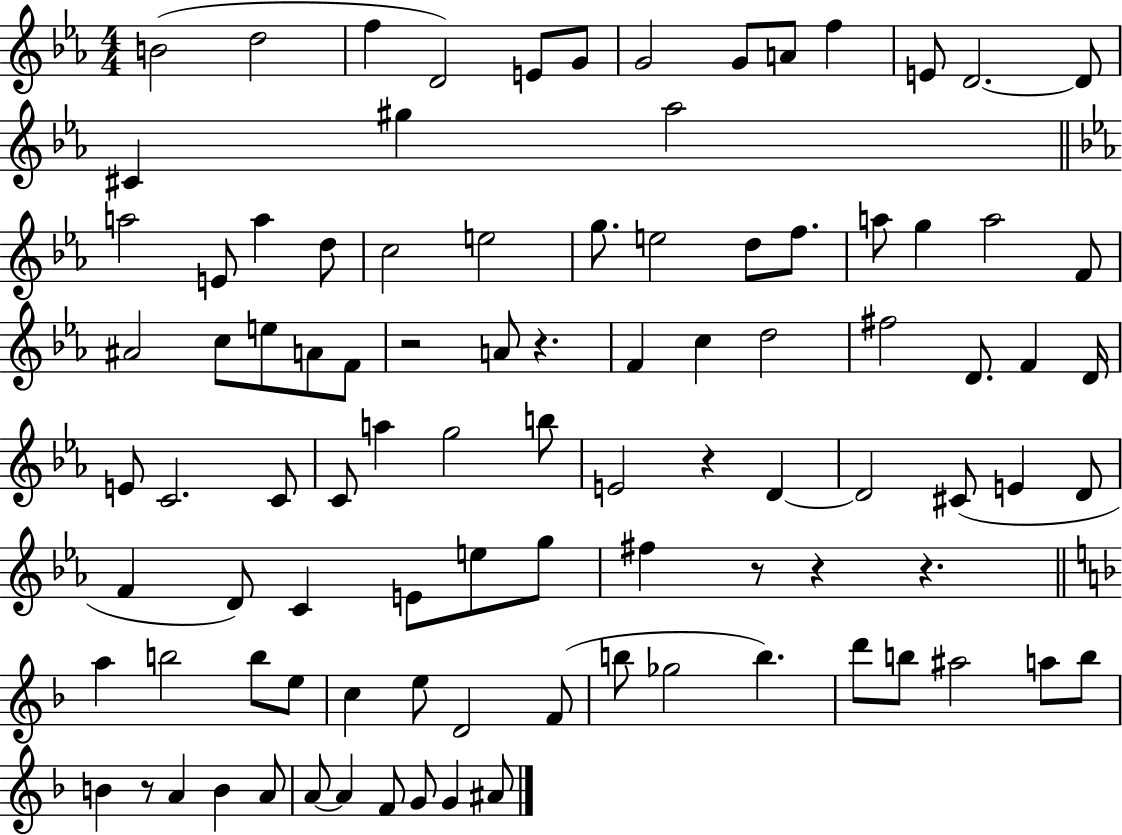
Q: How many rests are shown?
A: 7